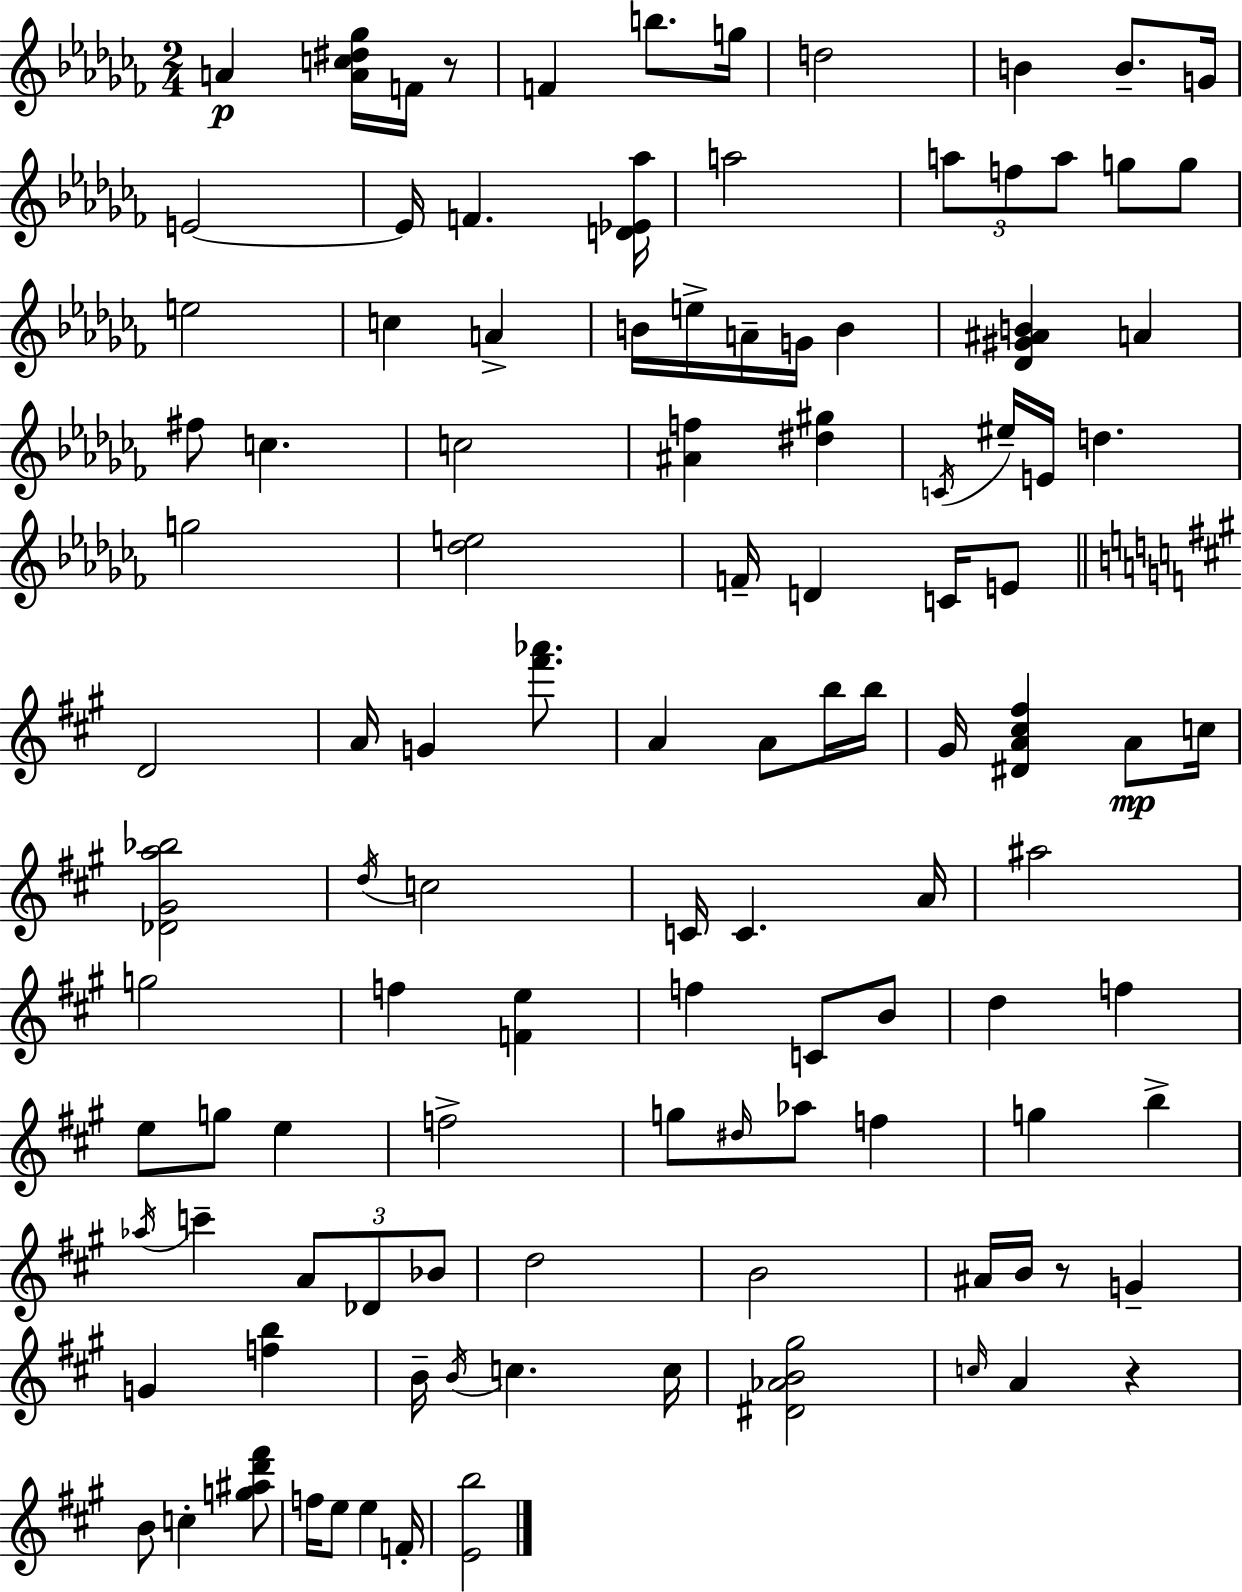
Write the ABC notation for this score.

X:1
T:
M:2/4
L:1/8
K:Abm
!p!=A2 [=A=c^dg]/2 =F/2 z | =F2 =b3/2 =g/2 | =d4 | =B2 !tenuto!=B3/2 =G/2 |
=E4- | =E/2 =F3 [=D_Ea]/2 | =a4 | (3=a =f =a =g =g |
=e4 | =c2 !accent!=A2 | =B/2 !accent!=e/2 !tenuto!=A/2 =G/2 =B2 | [D^G^A=B]2 =A2 |
^f =c3 | =c4 | [^A=f]2 [^d^g]2 | {/=C/2} !tenuto!^e/2 =E/2 =d3 |
=g4 | [d=e]4 | !tenuto!=F/2 =D2 =C/2 =E ||
K:A
D4 | A/2 =G2 [f'_a']3/2 | A2 A b/2 b/2 | G/2 [^DAcf]2 !mp!A =c/2 |
[_DGa_b]4 | {/d/2} =c4 | =C/2 =C3 A/2 | ^a4 |
=g4 | =f2 [=Fe]2 | =f2 =C B | d2 =f2 |
e =g e2 | !accent!=f4 | =g {^d/2} _a =f2 | =g2 !accent!b2 |
{/_a/2} !tenuto!=c'2 (3=A _D _B | d4 | B4 | ^A/2 B/2 z !tenuto!=G2 |
=G2 [=fb]2 | !tenuto!B/2 {/B/2} =c3 =c/2 | [^D_ABg]4 | {=c/2} A2 z2 |
B .=c2 [=g^ad'f'] | =f/2 e e2 .=F/2 | [Eb]4 |]